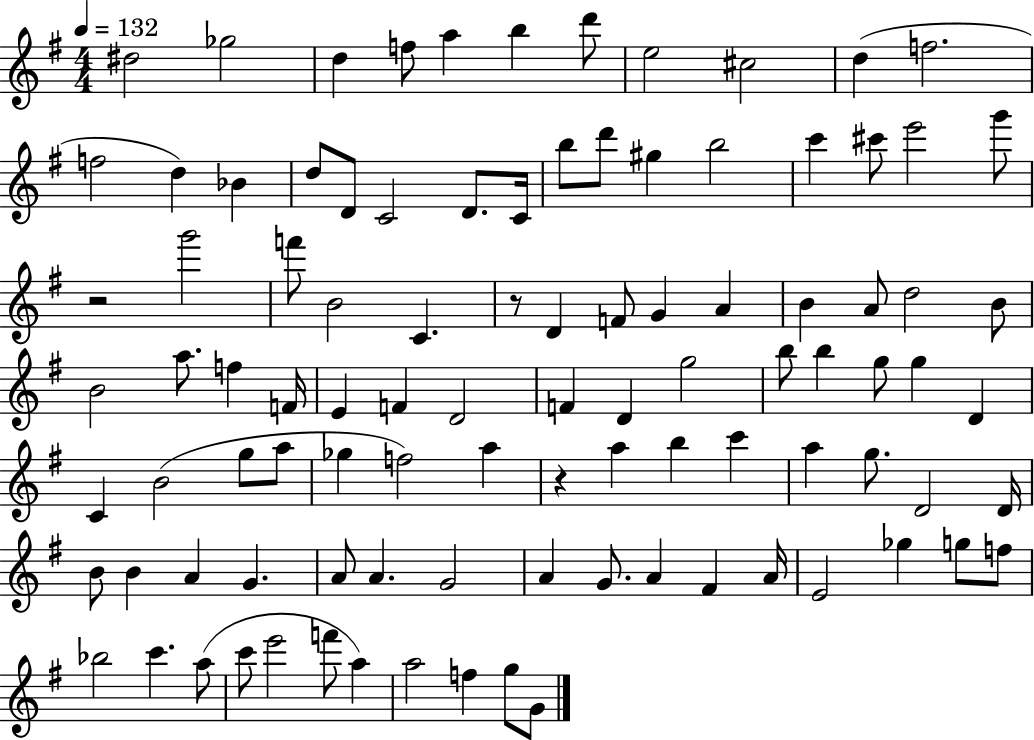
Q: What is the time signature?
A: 4/4